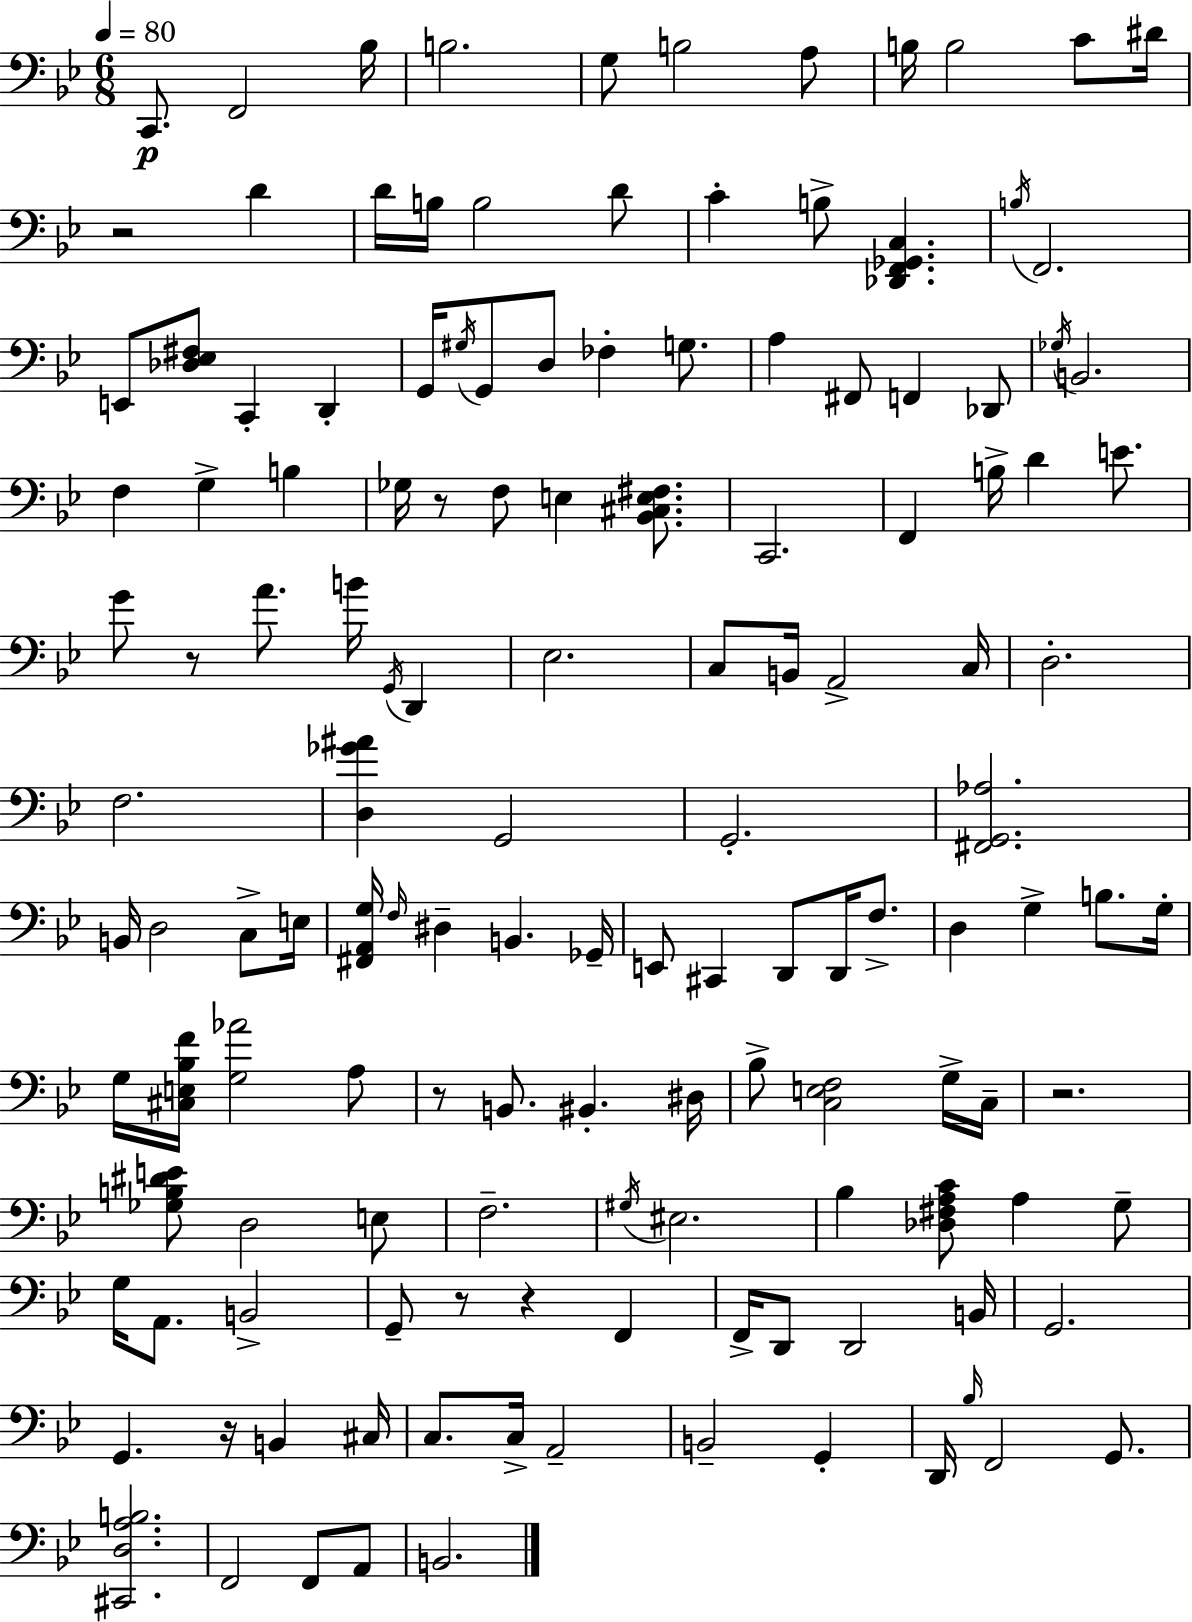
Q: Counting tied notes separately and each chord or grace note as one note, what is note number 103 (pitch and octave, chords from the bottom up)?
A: A3